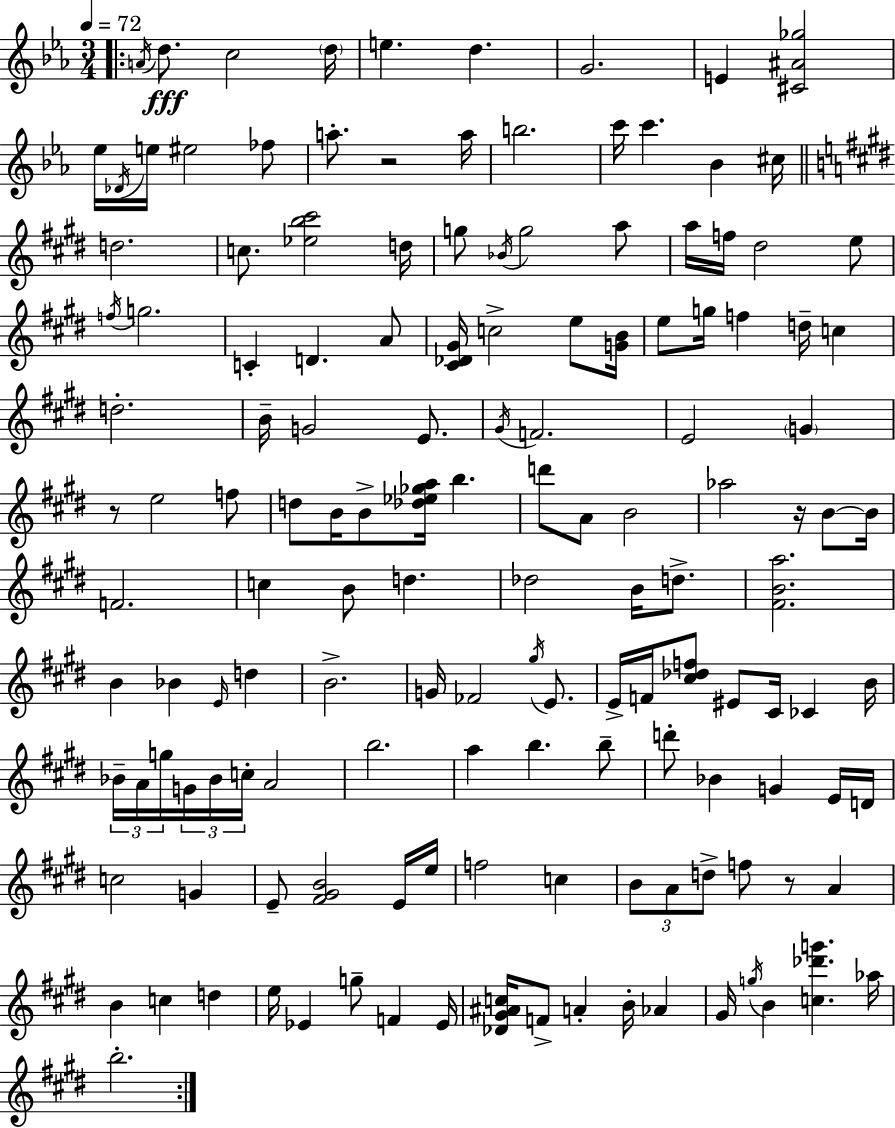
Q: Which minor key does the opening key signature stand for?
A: C minor